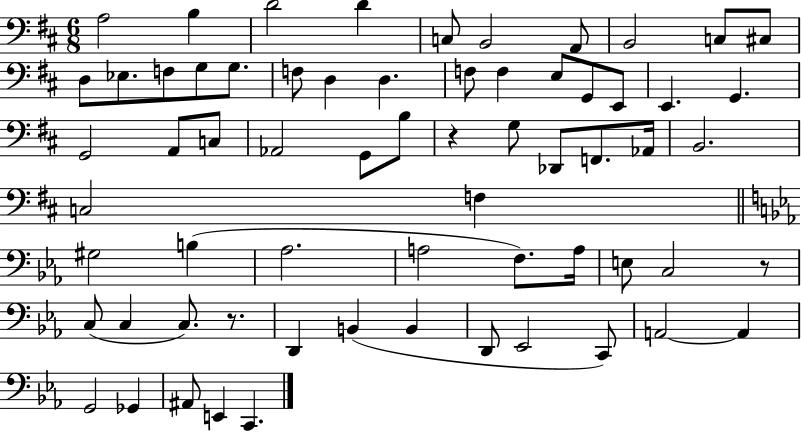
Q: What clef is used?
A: bass